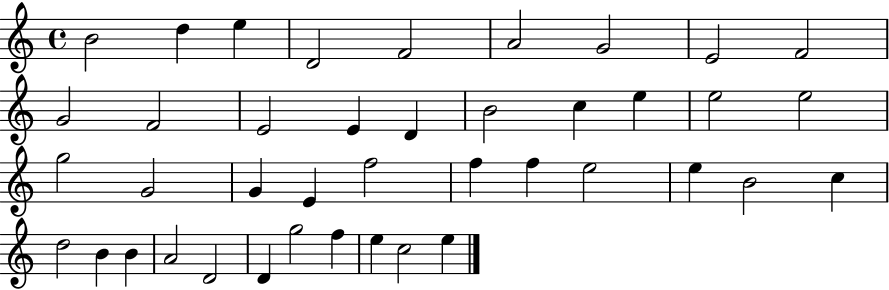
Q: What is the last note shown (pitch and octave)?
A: E5